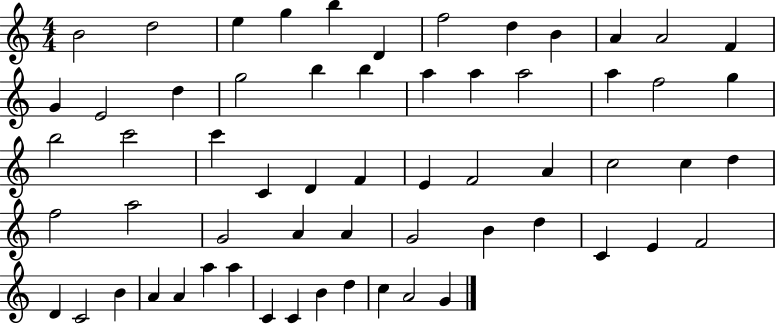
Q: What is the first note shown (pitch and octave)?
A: B4